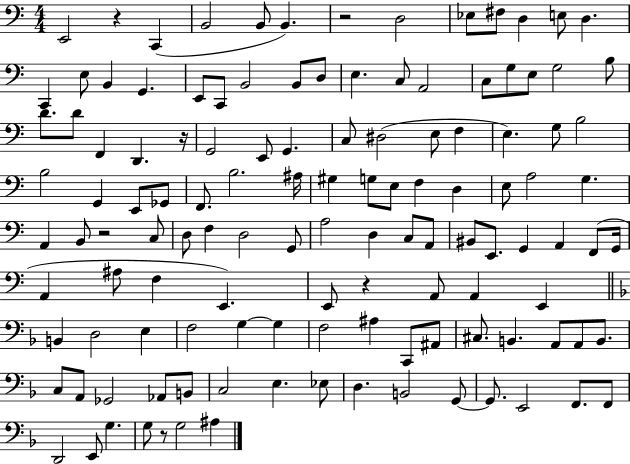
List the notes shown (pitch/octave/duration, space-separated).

E2/h R/q C2/q B2/h B2/e B2/q. R/h D3/h Eb3/e F#3/e D3/q E3/e D3/q. C2/q E3/e B2/q G2/q. E2/e C2/e B2/h B2/e D3/e E3/q. C3/e A2/h C3/e G3/e E3/e G3/h B3/e D4/e. D4/e F2/q D2/q. R/s G2/h E2/e G2/q. C3/e D#3/h E3/e F3/q E3/q. G3/e B3/h B3/h G2/q E2/e Gb2/e F2/e. B3/h. A#3/s G#3/q G3/e E3/e F3/q D3/q E3/e A3/h G3/q. A2/q B2/e R/h C3/e D3/e F3/q D3/h G2/e A3/h D3/q C3/e A2/e B#2/e E2/e. G2/q A2/q F2/e G2/s A2/q A#3/e F3/q E2/q. E2/e R/q A2/e A2/q E2/q B2/q D3/h E3/q F3/h G3/q G3/q F3/h A#3/q C2/e A#2/e C#3/e. B2/q. A2/e A2/e B2/e. C3/e A2/e Gb2/h Ab2/e B2/e C3/h E3/q. Eb3/e D3/q. B2/h G2/e G2/e. E2/h F2/e. F2/e D2/h E2/e G3/q. G3/e R/e G3/h A#3/q